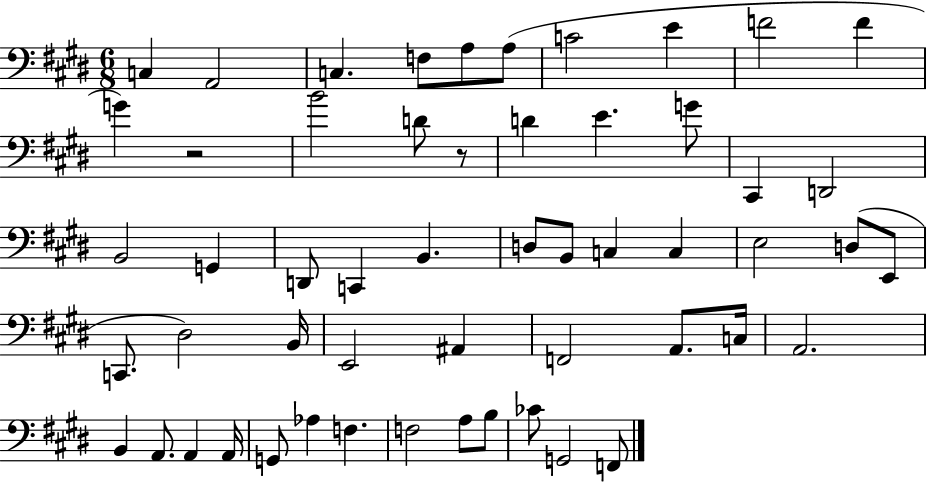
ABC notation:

X:1
T:
M:6/8
L:1/8
K:E clef=bass
=C,2 A,,4 | =C,3 =F, A, (A, | =C4 E2 | =F4 =F2 |
=G2) z4 | B4 =D z | =D2 E3 =G | C,,2 =D,,4 |
B,,4 =G,,2 | =D,, =C,,2 B,,3 | =D, B,, =C,2 =C,2 | E,4 (=D, E,, |
=C,,3/2 D,4) B,,/2 | E,,4 ^A,,2 | =F,,4 A,,3/2 =C,/2 | A,,6 |
B,,2 A,,3/2 A,,2 A,,/2 | =G,, _A,2 =F,3 | =F,4 A, B, | _C =G,,4 =F,, |]